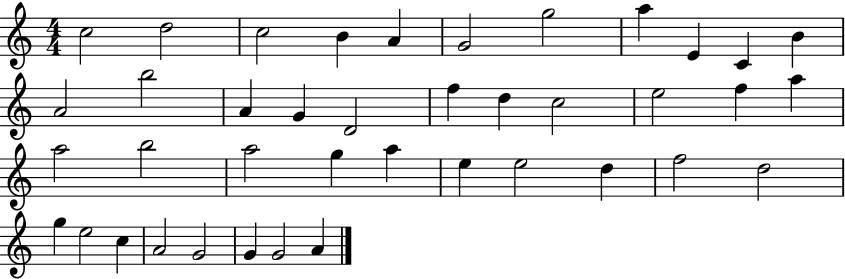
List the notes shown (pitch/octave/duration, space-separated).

C5/h D5/h C5/h B4/q A4/q G4/h G5/h A5/q E4/q C4/q B4/q A4/h B5/h A4/q G4/q D4/h F5/q D5/q C5/h E5/h F5/q A5/q A5/h B5/h A5/h G5/q A5/q E5/q E5/h D5/q F5/h D5/h G5/q E5/h C5/q A4/h G4/h G4/q G4/h A4/q